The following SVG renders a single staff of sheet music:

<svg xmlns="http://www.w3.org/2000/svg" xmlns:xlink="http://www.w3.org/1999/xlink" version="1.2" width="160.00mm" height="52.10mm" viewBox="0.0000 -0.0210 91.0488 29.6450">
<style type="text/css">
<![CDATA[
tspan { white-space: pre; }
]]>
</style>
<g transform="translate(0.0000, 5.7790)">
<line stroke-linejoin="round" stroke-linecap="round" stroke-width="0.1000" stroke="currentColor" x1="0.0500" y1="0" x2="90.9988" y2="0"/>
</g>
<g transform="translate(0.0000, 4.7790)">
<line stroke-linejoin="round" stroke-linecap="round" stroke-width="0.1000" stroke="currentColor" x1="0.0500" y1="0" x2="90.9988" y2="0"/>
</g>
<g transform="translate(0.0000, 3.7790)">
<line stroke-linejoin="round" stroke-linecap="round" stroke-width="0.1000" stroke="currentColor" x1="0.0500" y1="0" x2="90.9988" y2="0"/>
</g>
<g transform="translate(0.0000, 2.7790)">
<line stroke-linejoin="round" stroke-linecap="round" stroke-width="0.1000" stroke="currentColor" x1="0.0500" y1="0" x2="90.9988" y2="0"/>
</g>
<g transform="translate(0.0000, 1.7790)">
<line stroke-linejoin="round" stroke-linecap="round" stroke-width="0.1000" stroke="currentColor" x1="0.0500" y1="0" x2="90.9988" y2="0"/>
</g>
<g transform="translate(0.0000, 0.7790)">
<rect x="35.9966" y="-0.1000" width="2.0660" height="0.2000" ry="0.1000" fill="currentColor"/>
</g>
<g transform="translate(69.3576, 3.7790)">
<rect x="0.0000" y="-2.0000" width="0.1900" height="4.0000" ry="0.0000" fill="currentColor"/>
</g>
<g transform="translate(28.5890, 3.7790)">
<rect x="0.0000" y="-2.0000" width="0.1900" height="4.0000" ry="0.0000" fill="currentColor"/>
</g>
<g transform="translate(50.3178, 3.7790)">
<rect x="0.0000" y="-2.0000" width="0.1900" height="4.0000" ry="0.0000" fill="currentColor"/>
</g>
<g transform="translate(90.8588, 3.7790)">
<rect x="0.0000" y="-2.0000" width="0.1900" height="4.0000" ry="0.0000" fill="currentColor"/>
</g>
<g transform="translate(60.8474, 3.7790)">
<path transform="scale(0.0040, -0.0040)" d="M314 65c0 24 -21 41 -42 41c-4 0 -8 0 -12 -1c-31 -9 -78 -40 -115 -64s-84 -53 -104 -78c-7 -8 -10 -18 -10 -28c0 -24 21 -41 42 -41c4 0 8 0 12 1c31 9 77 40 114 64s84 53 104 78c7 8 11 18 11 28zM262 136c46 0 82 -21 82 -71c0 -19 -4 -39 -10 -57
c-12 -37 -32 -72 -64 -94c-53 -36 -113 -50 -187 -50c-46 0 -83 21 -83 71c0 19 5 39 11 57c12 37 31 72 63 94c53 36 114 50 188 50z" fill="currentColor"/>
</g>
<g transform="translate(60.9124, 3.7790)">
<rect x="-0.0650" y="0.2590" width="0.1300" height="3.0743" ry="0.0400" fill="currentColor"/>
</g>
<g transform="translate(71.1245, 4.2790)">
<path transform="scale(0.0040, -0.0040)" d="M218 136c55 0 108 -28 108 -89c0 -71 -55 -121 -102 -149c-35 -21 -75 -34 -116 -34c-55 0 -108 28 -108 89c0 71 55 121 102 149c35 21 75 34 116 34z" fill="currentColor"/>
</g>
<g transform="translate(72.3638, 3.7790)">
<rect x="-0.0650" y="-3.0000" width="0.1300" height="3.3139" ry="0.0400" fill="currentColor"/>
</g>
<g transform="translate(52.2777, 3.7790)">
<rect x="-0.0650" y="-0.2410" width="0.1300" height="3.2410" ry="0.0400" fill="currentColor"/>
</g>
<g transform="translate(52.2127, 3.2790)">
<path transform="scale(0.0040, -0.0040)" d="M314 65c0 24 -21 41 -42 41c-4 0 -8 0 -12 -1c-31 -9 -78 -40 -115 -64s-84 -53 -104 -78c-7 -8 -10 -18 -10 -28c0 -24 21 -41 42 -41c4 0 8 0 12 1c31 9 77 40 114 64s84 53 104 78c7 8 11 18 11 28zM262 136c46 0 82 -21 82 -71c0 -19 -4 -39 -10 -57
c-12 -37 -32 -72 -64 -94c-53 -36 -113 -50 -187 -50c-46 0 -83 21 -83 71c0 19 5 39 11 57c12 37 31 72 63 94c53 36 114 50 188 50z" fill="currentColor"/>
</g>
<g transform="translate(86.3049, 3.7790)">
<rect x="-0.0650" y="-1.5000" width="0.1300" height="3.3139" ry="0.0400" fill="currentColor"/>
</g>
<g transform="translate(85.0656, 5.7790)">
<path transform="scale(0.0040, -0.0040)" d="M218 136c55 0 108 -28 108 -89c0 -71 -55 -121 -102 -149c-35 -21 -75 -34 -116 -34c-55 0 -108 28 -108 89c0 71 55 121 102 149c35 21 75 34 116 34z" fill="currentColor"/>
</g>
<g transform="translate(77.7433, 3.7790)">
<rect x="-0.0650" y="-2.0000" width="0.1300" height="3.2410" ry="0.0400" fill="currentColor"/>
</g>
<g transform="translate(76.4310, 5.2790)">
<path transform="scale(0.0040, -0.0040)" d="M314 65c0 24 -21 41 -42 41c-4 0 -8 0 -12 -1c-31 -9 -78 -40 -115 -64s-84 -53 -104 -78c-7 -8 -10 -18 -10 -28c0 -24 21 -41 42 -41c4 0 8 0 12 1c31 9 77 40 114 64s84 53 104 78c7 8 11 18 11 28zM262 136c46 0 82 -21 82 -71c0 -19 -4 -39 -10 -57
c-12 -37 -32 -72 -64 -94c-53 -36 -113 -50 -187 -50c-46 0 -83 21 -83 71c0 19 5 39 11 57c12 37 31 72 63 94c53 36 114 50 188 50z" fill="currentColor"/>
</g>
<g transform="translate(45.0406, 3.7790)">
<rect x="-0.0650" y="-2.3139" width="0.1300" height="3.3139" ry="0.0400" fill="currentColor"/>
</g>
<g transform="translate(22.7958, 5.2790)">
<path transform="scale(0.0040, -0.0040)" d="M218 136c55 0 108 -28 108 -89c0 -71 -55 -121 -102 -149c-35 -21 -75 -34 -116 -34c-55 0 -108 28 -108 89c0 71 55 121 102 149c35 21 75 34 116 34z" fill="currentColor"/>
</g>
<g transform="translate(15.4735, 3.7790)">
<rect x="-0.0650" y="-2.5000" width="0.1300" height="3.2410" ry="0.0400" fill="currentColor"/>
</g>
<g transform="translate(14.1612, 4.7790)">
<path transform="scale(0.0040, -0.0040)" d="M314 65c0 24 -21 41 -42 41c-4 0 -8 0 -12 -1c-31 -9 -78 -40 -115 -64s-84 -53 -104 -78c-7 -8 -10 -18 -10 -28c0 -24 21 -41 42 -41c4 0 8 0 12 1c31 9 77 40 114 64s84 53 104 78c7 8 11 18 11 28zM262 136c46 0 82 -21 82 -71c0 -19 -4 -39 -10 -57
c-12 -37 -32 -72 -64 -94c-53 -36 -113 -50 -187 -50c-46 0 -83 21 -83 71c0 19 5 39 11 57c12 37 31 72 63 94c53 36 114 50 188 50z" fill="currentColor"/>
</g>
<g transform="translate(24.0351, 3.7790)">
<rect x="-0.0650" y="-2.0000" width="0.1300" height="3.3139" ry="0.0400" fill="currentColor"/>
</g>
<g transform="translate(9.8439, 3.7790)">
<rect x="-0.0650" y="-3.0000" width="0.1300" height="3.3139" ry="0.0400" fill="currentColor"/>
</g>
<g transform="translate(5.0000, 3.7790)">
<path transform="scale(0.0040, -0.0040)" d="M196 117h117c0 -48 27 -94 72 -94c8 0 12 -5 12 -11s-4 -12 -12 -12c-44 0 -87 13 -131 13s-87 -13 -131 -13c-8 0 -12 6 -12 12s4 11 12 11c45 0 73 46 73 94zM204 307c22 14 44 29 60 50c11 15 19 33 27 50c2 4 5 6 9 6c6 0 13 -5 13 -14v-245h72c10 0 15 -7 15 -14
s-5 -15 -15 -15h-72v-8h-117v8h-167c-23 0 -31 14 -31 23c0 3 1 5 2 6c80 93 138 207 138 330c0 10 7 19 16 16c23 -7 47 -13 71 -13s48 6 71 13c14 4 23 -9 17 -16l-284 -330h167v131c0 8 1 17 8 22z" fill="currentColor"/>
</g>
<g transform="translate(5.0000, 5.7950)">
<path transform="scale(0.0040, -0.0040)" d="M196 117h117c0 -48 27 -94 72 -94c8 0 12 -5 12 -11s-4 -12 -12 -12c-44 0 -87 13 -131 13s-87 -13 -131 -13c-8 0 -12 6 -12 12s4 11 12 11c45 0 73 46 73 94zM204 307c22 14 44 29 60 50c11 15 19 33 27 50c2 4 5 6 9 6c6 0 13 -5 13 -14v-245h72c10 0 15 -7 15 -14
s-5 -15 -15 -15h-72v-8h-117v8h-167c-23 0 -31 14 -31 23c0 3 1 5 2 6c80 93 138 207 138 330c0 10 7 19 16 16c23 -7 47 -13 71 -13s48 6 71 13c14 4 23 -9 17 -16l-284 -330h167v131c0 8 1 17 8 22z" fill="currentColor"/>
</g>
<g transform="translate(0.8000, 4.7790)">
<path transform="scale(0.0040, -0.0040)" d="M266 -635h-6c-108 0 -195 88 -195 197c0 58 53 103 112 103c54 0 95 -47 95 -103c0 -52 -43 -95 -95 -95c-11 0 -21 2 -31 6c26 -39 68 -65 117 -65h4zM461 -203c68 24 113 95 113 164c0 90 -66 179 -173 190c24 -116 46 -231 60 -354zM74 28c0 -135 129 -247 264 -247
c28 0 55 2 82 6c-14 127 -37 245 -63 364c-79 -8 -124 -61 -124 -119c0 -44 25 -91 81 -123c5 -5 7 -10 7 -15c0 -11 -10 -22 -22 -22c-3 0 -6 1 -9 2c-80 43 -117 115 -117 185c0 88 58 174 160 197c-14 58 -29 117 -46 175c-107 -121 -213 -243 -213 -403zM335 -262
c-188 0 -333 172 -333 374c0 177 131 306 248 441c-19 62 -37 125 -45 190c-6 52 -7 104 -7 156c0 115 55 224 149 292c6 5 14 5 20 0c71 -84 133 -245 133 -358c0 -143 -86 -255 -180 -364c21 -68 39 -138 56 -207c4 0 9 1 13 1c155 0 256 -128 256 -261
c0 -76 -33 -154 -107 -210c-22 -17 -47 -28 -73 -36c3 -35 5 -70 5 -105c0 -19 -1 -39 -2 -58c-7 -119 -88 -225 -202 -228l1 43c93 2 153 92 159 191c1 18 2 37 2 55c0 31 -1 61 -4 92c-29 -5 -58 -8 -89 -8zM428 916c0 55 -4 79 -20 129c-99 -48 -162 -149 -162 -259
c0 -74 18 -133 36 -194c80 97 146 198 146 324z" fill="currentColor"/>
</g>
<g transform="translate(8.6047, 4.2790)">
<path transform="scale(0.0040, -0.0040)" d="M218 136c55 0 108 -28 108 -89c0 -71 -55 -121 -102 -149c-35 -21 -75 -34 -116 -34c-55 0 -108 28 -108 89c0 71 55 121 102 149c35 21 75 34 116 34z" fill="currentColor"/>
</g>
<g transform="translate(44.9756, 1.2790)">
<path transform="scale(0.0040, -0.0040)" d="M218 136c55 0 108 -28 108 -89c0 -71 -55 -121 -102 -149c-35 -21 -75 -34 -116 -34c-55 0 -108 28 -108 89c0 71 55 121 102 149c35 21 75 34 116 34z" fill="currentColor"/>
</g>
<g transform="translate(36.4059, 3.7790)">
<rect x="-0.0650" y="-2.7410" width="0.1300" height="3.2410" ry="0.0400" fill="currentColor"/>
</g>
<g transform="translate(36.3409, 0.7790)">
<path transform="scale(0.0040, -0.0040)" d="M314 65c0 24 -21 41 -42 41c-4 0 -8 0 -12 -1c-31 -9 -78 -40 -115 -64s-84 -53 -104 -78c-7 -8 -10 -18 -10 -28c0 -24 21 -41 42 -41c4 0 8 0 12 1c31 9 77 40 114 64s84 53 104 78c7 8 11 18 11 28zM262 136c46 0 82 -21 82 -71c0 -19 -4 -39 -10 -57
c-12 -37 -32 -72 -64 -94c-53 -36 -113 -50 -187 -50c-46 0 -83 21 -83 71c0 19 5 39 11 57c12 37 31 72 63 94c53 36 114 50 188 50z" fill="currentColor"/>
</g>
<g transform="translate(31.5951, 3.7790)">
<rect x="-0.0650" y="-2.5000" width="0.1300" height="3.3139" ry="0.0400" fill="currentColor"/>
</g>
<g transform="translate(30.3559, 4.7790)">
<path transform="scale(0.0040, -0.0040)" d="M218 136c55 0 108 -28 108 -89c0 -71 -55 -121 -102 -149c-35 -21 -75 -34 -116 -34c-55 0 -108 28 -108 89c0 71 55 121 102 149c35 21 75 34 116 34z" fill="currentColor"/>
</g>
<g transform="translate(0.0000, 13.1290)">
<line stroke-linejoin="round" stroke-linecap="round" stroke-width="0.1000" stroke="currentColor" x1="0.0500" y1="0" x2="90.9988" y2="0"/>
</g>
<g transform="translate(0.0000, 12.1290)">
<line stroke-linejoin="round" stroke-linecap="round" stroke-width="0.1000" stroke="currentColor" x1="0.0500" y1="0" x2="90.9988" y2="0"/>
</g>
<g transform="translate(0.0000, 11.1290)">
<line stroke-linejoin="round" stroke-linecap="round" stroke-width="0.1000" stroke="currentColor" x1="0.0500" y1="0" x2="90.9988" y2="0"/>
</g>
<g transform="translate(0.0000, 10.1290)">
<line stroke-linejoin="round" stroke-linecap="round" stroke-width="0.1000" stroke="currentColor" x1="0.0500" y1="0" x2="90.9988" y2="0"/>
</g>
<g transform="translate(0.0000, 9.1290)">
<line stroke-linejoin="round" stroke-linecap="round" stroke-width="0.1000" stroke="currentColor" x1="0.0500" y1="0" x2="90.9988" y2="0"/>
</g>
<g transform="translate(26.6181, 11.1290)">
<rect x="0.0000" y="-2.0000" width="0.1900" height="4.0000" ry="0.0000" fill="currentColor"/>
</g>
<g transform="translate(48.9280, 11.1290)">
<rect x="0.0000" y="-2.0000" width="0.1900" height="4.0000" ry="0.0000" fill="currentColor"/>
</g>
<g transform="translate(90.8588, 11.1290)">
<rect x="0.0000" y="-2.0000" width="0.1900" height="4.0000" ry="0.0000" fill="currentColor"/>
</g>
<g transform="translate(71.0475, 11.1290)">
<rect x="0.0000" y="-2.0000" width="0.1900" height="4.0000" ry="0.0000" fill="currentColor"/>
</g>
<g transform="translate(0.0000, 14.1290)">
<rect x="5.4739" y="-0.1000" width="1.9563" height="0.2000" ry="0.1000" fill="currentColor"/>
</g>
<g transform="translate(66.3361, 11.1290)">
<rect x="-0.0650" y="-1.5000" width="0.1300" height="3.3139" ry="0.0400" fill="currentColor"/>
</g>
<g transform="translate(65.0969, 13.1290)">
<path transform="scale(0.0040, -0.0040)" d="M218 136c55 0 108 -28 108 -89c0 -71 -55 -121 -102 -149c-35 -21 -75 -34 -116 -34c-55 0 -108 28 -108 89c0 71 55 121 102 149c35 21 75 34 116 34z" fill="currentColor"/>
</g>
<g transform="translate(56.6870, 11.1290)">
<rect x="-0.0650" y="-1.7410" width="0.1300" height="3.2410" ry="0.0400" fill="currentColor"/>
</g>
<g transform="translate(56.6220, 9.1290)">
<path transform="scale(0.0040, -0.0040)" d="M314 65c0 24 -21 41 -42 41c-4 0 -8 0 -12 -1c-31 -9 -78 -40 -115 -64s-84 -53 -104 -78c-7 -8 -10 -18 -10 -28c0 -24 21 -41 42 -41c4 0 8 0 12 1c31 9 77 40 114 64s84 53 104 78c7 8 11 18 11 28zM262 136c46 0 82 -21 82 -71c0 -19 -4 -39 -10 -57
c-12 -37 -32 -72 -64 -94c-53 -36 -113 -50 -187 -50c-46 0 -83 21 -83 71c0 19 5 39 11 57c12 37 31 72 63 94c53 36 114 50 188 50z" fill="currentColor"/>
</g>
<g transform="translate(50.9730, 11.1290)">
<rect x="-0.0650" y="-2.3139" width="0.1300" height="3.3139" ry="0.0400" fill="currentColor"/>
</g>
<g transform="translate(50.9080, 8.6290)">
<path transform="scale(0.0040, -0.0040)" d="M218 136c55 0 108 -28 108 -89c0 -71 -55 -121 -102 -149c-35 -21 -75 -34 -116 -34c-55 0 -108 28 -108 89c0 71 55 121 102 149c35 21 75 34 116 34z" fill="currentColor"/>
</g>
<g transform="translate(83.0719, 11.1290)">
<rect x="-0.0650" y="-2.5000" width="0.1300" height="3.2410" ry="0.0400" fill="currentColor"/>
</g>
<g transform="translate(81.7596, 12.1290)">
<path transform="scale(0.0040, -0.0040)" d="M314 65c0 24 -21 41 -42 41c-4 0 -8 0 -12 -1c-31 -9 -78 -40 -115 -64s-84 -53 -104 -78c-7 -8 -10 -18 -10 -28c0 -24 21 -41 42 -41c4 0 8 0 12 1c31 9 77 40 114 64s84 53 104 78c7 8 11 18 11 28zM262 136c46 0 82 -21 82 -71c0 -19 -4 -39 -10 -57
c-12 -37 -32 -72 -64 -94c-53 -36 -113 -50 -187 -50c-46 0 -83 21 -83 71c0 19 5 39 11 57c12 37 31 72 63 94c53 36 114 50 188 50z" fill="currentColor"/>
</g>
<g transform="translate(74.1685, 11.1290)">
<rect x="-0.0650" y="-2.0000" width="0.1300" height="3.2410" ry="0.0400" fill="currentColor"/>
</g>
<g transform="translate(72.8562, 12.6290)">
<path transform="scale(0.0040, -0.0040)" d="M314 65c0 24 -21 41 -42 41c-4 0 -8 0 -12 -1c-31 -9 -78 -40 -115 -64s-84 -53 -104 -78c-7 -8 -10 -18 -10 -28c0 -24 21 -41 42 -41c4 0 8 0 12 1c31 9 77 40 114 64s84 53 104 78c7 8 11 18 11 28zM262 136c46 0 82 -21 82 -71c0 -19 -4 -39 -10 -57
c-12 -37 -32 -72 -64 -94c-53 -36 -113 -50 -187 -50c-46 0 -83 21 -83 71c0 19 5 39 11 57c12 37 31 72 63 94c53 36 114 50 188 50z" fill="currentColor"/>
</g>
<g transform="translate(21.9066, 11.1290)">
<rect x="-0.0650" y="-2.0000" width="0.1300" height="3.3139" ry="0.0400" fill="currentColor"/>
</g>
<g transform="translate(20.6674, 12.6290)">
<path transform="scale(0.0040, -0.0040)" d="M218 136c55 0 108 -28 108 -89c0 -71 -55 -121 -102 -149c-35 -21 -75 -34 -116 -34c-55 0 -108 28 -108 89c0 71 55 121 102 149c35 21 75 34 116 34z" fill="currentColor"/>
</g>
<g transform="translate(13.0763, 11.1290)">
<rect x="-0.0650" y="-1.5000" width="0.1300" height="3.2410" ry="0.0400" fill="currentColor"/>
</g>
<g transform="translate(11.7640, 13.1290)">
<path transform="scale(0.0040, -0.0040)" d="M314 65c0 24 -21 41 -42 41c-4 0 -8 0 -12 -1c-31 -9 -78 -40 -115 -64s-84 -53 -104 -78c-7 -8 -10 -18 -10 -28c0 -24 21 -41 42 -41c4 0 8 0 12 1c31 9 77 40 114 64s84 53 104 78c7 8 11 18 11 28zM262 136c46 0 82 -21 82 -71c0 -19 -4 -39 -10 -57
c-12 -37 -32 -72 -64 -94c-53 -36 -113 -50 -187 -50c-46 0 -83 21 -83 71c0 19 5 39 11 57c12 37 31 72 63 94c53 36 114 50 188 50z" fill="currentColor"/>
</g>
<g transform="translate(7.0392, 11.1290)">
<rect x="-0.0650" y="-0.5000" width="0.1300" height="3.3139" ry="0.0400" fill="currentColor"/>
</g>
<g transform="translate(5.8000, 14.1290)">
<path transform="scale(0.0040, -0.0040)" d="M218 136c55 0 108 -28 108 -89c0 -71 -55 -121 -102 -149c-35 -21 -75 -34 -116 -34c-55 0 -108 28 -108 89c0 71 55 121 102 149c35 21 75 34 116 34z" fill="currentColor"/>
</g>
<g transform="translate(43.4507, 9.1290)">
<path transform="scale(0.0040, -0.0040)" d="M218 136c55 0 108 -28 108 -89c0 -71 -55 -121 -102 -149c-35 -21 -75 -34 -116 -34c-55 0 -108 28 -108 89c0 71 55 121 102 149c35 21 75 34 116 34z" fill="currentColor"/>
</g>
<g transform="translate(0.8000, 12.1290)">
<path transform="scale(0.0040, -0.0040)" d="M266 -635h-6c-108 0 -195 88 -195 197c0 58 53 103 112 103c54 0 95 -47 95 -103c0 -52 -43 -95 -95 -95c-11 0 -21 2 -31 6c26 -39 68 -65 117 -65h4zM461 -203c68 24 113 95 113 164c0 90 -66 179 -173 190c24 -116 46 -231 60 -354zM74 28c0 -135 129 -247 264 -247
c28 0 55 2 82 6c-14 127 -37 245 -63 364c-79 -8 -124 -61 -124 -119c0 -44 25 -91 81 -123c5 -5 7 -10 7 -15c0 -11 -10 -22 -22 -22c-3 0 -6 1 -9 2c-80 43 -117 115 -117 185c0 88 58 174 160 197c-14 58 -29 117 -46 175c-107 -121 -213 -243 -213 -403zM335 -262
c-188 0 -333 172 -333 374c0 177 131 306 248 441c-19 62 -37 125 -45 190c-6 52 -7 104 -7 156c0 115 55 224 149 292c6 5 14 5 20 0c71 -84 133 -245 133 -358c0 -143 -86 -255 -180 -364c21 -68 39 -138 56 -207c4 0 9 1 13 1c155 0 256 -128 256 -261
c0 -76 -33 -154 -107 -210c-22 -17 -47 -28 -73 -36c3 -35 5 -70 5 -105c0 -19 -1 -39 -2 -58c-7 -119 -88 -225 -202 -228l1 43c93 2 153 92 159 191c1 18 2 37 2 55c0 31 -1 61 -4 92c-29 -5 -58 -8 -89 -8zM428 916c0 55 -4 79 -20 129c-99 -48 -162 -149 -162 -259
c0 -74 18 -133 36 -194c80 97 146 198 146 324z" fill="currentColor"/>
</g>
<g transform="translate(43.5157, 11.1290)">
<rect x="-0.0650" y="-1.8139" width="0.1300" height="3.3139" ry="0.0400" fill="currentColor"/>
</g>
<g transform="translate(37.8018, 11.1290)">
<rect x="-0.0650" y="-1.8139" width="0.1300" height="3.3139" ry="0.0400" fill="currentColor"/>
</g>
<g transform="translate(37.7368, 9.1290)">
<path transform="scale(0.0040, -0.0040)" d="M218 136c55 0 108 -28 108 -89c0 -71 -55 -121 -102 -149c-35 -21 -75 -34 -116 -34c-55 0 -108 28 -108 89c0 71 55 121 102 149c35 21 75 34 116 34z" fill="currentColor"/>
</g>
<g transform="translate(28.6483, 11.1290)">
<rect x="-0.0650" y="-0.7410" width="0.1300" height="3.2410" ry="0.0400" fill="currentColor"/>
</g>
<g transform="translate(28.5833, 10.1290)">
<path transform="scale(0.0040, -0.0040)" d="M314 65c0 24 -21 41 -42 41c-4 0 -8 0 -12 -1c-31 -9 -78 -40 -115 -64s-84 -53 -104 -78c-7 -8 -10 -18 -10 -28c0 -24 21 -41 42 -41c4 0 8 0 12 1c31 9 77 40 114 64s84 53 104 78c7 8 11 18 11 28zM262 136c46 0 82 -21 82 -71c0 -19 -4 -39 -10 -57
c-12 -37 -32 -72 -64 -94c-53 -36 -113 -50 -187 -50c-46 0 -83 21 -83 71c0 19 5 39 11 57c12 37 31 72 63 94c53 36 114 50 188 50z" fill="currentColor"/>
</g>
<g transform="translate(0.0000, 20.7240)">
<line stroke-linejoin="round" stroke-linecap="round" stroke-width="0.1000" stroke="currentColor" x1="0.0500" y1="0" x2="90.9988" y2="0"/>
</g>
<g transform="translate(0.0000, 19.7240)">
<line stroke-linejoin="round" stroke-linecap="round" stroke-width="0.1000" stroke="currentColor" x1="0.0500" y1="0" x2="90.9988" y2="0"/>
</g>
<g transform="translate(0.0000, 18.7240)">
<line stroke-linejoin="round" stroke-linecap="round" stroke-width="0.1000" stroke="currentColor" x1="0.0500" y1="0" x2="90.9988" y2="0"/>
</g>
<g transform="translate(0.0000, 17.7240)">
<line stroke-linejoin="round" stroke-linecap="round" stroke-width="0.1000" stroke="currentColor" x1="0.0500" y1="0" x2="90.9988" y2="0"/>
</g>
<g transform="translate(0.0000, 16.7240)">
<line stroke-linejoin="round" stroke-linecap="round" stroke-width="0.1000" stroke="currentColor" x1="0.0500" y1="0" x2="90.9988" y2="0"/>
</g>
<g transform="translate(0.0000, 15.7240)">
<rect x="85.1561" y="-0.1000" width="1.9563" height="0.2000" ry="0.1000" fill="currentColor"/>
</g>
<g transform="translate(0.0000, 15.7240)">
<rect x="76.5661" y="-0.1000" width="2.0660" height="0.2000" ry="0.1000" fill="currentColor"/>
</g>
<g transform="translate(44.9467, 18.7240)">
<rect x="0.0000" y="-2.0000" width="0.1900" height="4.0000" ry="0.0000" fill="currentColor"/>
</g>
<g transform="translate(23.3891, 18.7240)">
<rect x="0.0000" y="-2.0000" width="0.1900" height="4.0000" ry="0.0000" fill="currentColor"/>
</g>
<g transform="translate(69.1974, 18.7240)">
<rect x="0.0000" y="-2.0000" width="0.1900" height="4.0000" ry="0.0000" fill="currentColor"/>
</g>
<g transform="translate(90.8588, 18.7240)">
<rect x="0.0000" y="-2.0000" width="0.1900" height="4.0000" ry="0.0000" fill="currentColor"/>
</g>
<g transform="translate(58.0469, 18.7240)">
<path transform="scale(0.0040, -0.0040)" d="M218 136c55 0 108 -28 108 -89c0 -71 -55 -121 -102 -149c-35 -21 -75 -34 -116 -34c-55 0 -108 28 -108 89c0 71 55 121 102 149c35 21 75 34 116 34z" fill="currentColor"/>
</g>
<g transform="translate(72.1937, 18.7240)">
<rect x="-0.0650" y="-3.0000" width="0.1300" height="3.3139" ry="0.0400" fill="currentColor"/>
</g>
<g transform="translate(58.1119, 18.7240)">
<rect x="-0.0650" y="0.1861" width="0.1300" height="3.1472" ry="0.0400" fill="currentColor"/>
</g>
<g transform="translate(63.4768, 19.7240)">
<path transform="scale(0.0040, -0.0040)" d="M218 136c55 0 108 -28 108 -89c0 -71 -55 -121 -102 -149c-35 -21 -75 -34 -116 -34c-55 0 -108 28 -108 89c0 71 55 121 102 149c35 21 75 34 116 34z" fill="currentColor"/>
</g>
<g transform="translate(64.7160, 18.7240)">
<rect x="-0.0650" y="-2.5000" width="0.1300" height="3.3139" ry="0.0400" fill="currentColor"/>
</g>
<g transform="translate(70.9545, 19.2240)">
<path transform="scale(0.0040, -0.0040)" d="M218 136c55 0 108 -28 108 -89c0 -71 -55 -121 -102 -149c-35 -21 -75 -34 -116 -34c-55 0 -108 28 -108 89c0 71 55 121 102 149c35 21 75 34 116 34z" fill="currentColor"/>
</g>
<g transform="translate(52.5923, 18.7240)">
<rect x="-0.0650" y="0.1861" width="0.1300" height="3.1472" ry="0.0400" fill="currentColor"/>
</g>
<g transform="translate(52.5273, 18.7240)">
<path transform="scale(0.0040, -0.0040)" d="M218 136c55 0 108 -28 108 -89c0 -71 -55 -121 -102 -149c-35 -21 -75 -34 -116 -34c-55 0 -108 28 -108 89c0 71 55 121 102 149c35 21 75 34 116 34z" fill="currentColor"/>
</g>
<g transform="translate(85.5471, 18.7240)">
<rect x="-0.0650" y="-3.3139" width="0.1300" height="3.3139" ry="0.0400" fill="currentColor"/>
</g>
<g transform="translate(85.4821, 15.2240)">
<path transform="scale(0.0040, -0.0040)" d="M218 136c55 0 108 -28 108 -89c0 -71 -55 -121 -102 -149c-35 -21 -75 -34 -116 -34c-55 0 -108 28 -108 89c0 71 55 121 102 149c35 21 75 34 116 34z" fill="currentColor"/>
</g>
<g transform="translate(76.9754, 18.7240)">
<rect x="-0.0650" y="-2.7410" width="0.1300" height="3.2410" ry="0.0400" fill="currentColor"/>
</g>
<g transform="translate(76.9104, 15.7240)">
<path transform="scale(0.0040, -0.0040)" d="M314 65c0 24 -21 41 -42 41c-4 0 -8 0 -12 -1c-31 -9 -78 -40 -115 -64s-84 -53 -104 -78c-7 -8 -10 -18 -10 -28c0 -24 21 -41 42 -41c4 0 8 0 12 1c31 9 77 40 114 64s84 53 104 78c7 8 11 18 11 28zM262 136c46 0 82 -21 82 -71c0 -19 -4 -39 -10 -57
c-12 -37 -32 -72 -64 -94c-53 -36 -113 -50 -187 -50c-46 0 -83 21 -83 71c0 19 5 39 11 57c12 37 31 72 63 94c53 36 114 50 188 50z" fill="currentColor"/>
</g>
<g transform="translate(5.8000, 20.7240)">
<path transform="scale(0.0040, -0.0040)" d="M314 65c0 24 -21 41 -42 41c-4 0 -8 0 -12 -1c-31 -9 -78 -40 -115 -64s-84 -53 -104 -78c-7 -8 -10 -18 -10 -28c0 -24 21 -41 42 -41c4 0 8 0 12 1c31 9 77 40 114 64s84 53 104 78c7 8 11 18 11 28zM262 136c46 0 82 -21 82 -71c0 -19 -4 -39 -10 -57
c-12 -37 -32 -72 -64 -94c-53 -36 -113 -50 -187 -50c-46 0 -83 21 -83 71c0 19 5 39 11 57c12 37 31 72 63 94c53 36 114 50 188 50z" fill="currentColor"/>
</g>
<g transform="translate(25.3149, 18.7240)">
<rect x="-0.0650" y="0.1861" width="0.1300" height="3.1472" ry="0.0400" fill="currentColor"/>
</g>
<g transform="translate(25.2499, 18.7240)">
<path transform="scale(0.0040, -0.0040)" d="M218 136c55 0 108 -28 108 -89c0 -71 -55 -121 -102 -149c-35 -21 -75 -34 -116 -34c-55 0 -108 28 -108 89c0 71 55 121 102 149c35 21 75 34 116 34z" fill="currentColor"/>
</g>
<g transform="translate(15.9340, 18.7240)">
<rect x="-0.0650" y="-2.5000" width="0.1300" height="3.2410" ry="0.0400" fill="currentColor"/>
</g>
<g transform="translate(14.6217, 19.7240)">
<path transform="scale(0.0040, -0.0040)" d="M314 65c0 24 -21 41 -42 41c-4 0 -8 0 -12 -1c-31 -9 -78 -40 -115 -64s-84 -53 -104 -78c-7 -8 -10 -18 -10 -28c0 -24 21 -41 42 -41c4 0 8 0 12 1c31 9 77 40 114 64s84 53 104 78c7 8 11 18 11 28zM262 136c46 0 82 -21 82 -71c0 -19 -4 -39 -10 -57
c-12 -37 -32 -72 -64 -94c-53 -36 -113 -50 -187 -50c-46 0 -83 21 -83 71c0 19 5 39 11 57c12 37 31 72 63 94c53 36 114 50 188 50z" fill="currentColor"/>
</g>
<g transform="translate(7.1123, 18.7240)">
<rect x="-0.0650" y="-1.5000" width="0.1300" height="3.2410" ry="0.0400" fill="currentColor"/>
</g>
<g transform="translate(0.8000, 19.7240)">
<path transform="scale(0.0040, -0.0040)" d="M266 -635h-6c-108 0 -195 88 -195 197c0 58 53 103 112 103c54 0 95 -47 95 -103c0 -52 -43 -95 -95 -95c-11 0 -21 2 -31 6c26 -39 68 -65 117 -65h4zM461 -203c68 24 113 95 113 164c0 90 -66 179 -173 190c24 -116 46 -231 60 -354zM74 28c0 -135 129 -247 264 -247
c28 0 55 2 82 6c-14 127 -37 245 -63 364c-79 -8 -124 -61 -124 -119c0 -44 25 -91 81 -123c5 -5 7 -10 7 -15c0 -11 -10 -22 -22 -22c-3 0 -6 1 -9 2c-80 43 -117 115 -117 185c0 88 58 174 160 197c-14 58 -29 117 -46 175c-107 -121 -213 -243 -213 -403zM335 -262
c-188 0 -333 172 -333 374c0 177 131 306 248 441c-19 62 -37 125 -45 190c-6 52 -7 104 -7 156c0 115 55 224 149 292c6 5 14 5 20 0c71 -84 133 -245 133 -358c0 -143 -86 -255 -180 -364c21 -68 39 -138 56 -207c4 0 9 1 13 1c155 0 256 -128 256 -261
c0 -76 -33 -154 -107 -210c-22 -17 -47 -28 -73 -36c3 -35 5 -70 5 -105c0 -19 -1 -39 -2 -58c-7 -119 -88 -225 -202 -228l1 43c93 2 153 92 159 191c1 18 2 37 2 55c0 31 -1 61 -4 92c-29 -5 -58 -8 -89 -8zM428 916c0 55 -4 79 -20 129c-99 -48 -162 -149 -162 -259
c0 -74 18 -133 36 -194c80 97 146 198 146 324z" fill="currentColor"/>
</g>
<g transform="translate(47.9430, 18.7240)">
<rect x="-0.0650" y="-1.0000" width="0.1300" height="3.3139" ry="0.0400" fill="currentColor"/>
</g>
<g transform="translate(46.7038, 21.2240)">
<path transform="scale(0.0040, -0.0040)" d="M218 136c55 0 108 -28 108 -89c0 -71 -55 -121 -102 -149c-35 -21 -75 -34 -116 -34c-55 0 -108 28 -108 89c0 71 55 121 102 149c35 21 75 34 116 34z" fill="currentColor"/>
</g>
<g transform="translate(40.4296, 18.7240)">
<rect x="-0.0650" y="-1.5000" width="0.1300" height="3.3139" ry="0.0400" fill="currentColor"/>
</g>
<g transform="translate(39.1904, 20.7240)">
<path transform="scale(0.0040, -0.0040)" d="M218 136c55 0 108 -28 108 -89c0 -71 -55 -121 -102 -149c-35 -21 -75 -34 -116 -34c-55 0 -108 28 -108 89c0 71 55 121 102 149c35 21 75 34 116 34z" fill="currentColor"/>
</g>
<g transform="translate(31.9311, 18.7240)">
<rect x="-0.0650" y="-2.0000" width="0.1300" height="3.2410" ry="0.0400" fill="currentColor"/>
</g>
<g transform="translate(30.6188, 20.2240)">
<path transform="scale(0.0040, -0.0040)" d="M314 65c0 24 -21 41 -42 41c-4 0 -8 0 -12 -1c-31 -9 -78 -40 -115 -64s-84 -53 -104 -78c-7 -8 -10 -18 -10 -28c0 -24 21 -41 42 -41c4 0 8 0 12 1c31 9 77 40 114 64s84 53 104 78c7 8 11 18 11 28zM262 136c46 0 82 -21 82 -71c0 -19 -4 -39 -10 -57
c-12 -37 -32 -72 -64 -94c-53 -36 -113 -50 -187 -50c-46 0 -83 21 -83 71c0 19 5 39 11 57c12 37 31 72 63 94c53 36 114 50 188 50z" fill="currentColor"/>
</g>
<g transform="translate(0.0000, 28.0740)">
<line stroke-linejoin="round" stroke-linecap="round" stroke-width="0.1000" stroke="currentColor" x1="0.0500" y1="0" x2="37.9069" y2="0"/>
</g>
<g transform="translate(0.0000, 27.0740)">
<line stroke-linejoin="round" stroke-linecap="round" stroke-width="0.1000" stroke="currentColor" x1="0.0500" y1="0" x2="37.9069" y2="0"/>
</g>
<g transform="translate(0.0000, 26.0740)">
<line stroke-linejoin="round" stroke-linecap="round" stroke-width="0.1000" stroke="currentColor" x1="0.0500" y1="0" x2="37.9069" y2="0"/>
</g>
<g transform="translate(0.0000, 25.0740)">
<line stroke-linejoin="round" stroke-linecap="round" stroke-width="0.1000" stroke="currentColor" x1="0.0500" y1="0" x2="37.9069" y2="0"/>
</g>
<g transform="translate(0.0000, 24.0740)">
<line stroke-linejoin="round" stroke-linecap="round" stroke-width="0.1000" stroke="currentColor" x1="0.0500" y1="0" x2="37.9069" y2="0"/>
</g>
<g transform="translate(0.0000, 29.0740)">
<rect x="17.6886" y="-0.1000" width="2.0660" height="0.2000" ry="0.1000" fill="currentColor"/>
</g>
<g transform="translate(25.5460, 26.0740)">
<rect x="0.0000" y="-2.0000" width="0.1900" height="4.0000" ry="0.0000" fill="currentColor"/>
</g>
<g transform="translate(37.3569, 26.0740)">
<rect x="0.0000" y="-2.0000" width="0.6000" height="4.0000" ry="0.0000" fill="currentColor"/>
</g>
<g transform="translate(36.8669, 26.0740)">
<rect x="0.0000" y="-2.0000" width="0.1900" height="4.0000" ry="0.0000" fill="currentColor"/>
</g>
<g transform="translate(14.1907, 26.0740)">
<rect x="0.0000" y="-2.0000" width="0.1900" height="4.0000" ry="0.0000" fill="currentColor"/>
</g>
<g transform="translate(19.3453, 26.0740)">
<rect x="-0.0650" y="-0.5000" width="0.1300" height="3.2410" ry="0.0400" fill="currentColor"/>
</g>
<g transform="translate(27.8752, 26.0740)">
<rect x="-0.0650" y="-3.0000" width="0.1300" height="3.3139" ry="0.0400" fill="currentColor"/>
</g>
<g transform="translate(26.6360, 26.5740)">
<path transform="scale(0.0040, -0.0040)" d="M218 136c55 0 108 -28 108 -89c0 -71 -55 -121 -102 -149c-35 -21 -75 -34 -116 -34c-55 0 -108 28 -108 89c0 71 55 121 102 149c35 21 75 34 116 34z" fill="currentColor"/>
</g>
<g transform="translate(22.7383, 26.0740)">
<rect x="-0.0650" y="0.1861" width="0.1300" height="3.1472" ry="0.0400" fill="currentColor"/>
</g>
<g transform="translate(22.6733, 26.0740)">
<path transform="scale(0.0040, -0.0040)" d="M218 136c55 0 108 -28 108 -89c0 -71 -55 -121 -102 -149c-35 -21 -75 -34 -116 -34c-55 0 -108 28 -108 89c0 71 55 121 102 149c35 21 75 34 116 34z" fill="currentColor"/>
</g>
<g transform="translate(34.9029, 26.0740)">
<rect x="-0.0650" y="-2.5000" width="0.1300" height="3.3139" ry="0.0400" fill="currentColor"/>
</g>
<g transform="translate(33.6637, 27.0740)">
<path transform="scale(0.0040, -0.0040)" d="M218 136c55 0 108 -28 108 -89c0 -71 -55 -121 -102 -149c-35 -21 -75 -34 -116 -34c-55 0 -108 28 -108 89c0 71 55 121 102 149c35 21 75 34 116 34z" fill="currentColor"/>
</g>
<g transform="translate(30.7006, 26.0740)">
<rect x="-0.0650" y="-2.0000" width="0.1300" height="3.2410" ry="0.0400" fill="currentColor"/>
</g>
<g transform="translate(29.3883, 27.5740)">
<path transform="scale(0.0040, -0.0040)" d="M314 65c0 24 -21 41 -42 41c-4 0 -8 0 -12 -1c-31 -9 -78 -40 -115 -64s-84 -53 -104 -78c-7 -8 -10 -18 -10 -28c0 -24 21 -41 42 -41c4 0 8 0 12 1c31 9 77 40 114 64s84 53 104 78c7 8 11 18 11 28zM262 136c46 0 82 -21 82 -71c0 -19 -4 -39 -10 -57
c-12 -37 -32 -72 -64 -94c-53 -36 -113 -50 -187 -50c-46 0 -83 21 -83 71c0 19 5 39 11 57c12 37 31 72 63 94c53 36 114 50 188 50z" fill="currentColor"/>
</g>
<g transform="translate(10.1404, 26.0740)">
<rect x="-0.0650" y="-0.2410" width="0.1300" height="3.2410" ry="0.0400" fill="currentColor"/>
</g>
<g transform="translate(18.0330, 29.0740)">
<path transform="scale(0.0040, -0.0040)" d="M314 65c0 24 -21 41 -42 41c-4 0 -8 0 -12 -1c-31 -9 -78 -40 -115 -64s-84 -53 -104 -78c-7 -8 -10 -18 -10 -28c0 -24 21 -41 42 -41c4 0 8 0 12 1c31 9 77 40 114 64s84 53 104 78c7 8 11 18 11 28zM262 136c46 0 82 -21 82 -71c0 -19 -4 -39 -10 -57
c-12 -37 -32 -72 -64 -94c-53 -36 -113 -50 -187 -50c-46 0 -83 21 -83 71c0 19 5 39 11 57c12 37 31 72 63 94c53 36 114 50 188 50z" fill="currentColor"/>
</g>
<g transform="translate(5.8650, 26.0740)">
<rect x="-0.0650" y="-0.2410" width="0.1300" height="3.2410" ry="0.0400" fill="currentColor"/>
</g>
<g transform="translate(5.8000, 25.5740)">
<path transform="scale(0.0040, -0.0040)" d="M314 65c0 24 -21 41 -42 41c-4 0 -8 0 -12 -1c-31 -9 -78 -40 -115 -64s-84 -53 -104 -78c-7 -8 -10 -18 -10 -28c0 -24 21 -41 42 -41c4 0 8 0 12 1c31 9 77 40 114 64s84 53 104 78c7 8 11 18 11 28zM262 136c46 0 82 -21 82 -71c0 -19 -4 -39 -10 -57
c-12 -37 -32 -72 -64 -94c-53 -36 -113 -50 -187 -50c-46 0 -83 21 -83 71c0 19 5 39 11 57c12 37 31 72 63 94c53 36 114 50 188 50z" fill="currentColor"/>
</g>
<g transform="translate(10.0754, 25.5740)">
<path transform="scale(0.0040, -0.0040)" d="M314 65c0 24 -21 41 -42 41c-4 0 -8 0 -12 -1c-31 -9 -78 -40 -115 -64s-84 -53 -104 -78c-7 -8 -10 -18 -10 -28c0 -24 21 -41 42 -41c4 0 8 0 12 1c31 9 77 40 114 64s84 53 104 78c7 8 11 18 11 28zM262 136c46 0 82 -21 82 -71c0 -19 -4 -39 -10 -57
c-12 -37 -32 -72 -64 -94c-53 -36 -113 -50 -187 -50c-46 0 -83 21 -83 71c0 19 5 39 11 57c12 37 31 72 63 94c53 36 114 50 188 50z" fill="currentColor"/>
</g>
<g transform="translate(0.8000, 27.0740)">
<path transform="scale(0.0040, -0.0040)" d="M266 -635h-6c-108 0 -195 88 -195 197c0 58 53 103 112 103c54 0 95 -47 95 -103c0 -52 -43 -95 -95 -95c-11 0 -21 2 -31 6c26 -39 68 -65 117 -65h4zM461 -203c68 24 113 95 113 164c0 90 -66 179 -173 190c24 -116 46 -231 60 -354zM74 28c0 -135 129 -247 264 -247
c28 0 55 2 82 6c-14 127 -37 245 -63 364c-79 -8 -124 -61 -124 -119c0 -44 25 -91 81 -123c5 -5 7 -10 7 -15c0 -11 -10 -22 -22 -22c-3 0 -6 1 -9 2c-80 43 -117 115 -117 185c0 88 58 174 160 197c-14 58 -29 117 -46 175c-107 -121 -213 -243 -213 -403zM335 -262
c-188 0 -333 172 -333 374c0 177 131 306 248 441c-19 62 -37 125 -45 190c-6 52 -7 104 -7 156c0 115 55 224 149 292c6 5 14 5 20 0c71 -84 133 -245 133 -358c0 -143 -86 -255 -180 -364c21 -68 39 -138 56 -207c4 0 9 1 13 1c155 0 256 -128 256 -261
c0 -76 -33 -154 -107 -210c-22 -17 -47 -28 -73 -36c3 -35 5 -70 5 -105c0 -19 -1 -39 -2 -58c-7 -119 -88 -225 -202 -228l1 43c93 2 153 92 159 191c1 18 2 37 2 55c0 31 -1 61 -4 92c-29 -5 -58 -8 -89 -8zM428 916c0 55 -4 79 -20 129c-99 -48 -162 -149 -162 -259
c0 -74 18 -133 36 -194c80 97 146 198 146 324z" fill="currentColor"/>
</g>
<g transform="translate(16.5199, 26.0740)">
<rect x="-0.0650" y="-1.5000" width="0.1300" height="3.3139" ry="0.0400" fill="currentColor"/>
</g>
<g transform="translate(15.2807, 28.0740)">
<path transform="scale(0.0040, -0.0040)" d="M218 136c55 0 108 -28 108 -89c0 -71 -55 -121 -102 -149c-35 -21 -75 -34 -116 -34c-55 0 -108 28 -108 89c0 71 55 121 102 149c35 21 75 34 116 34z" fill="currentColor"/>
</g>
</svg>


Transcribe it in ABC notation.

X:1
T:
M:4/4
L:1/8
K:C
A2 G4 F2 | G2 a4 g2 | c4 B4 | A2 F4 E2 |
C2 E4 F2 | d4 f2 f2 | g2 f4 E2 | F4 G4 |
E4 G4 | B2 F4 E2 | D2 B2 B2 G2 | A2 a4 b2 |
c4 c4 | E2 C4 B2 | A2 F4 G2 |]